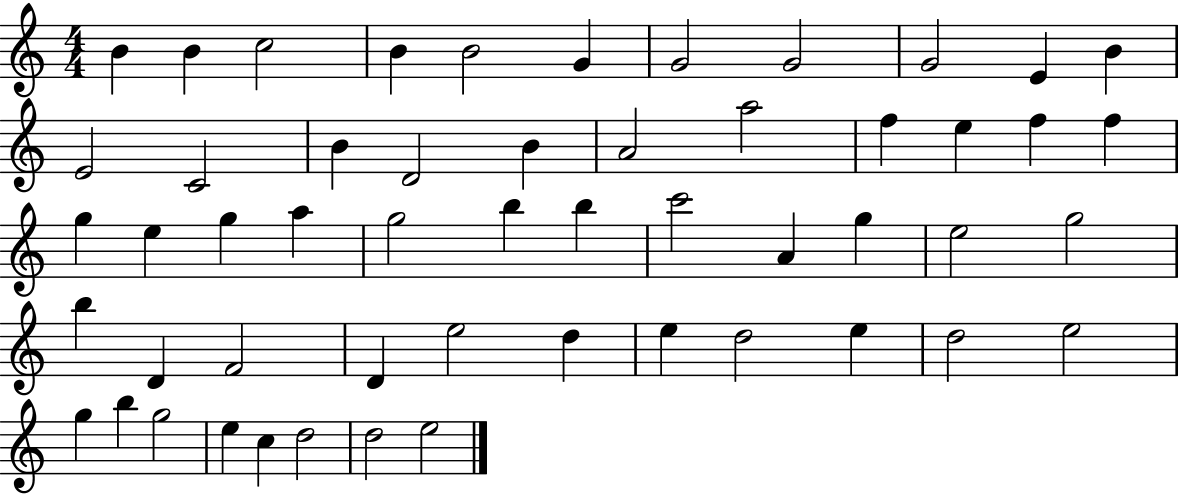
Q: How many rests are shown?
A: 0